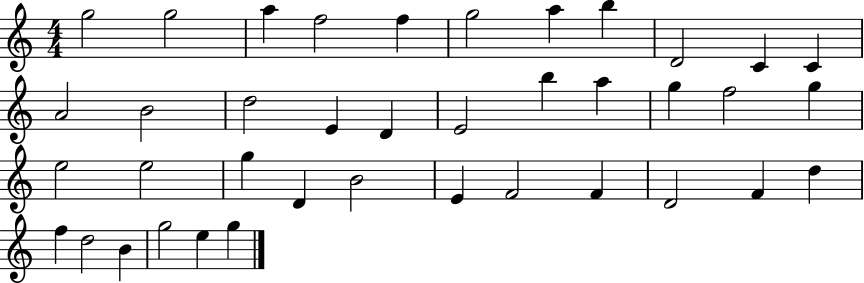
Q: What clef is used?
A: treble